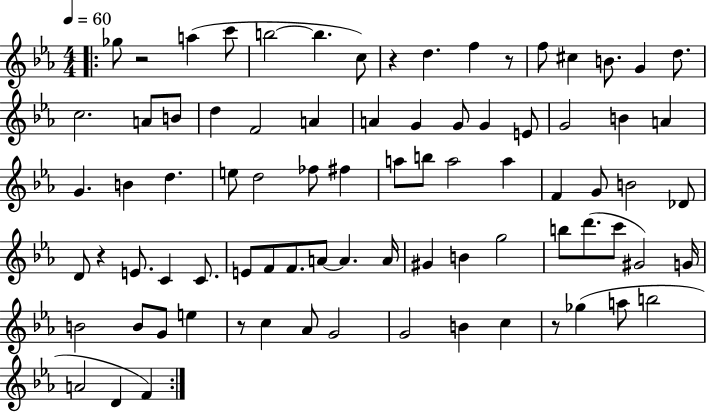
{
  \clef treble
  \numericTimeSignature
  \time 4/4
  \key ees \major
  \tempo 4 = 60
  \repeat volta 2 { \bar ".|:" ges''8 r2 a''4( c'''8 | b''2~ b''4. c''8) | r4 d''4. f''4 r8 | f''8 cis''4 b'8. g'4 d''8. | \break c''2. a'8 b'8 | d''4 f'2 a'4 | a'4 g'4 g'8 g'4 e'8 | g'2 b'4 a'4 | \break g'4. b'4 d''4. | e''8 d''2 fes''8 fis''4 | a''8 b''8 a''2 a''4 | f'4 g'8 b'2 des'8 | \break d'8 r4 e'8. c'4 c'8. | e'8 f'8 f'8. a'8~ a'4. a'16 | gis'4 b'4 g''2 | b''8 d'''8.( c'''8 gis'2) g'16 | \break b'2 b'8 g'8 e''4 | r8 c''4 aes'8 g'2 | g'2 b'4 c''4 | r8 ges''4( a''8 b''2 | \break a'2 d'4 f'4) | }
}